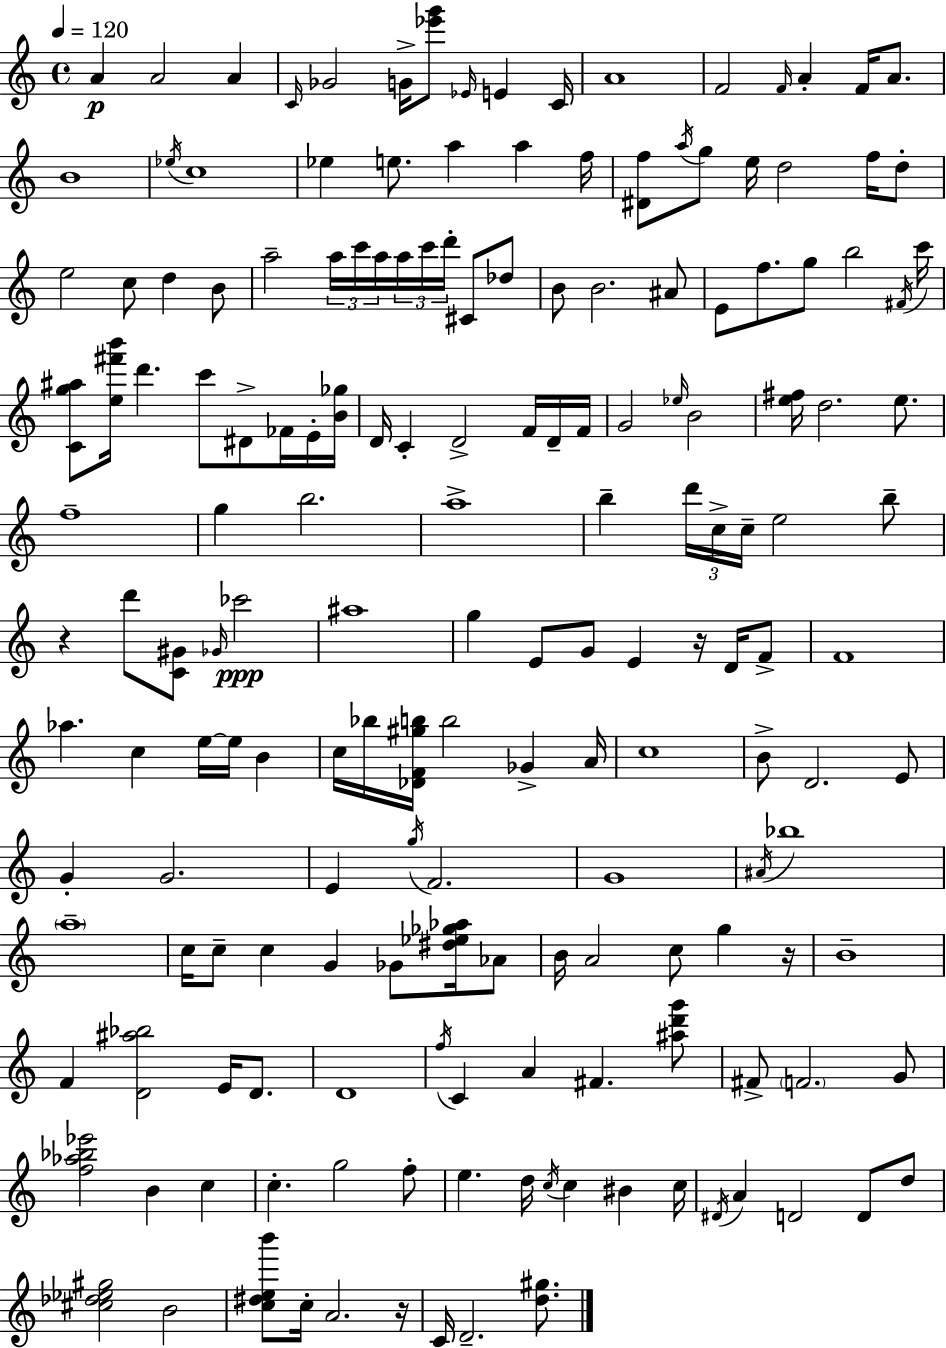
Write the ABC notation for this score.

X:1
T:
M:C
L:1/8
Q:1/4=120
K:Am
!p!A2 A4 A2 | {C/2} _G4 !accent!=G/2 [_e'=g'] {_E/2} =E2 C/2 | A8 | F4 {F/2} .A2 F/2 A3/2 |
B8 | {/_e/2} c8 | _e2 =e3/2 a2 a2 f/2 | [^Df] {/a/2} g e/2 =d4 f/2 .=d |
e4 c d2 B | !tenuto!a4 (3a/2 c'/2 a/2 (3a/2 c'/2 .d'/2 ^C _d | B B6 ^A | E f3/2 g b4 {/^F/2} c'/2 |
[Cg^a] [e^f'b']/2 d'3 c' !accent!^D _F/2 .E/2 [B_g]/2 | D/2 .C2 !accent!D4 F/2 !tenuto!D/2 F/2 | G4 {_e/2} B4 | [e^f]/2 d6 e3/2 |
!tenuto!f8 | g2 b6 | !accent!a8 | !tenuto!b2 (3d'/2 !accent!c/2 !tenuto!c/2 e4 !tenuto!b |
z2 d' [C^G] {_G/2} !ppp!_c'4 | ^a8 | g2 E G E2 z/2 D/2 !accent!F | F8 |
_a3 c2 e/2- e/2 B2 | c/2 _b/2 [_DF^g=b]/2 =b4 !accent!_G2 A/2 | c8 | !accent!B D6 E |
.G2 G6 | E2 {/g/2} F6 | G8 | {/^A/2} _b8 |
!tenuto!a8 | c/2 !tenuto!c c2 G2 _G [^d_e_g_a]/2 _A | B/2 A4 c g2 z/2 | !tenuto!B8 |
F2 [D^a_b]4 E/2 D3/2 | D8 | {/f/2} C2 A2 ^F3 [^ad'g'] | !accent!^F =F6 G |
[f_a_b_e']4 =B2 c2 | .c3 g4 .f | e3 d/2 {/c/2} c2 ^B2 c/2 | {/^D/2} A2 =D4 =D =d |
[^c_d_e^g]4 B4 | [c^deb'] .c/2 A6 z/2 | C/2 !tenuto!D6 [d^g]3/2 |]